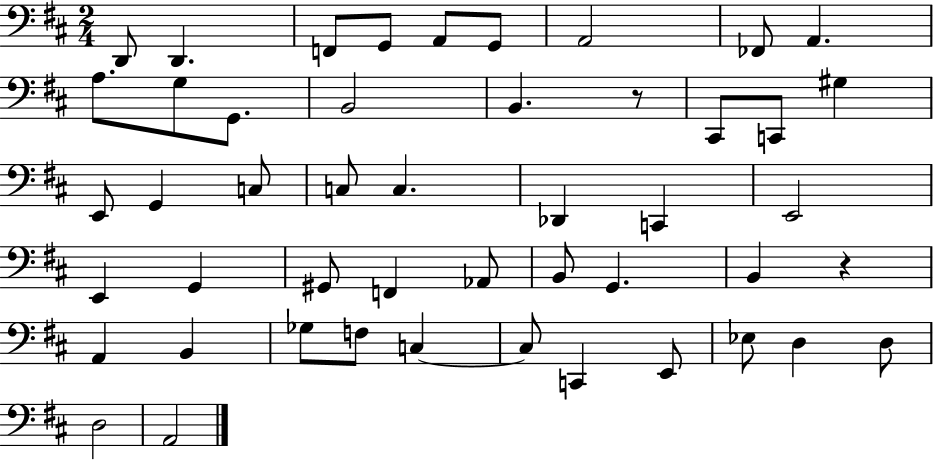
X:1
T:
M:2/4
L:1/8
K:D clef=bass
D,, D,,3 | =F,, G,, A,, G,, | A,,4 | _F,, A,,3 |
A,3/2 G, G,,3/2 | B,,4 | B,,3 z | C,, =C,, ^G,2 |
E,, G,,2 =C, | =C, =C,3 | _D,,2 =C,,2 | E,,4 |
E,,2 G,,2 | ^G,, =F,,2 _A,, | B,, G,,3 | B,,2 z2 |
A,,2 B,,2 | _G, =F, =C,2- | =C, =C,,2 E,, | _E, D,2 D, |
D,4 | A,,4 |]